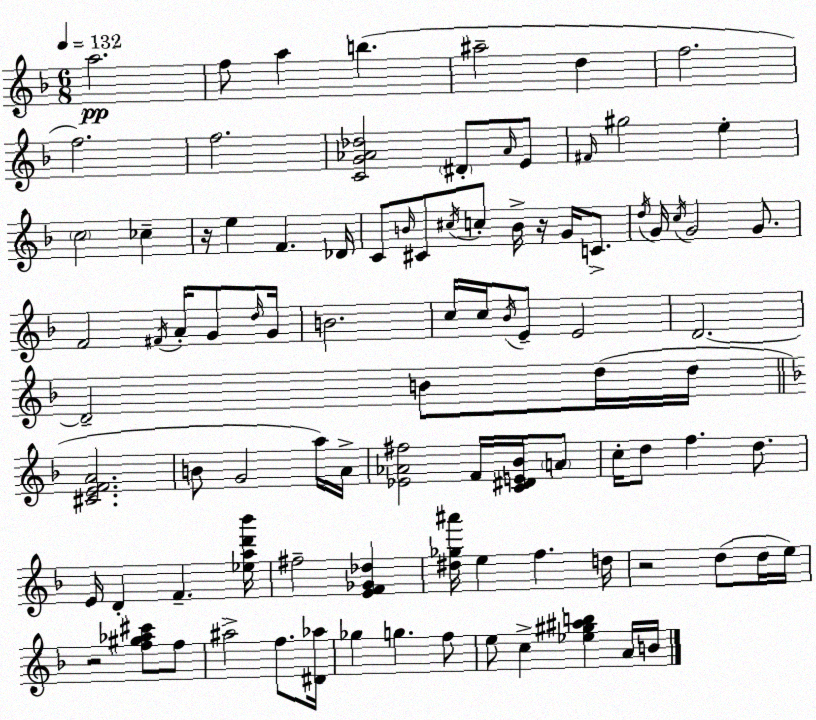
X:1
T:
M:6/8
L:1/8
Q:1/4=132
K:F
!pp!a6 | f a2 (=b3 | !tenuto!^a4 d2 | f6 |
f6) | f6 | [CG_A_d]4 .^D {_A/2} E | {^F/2} ^g4 .e2 |
c4 !tenuto!_c2 | z/2 e2 F3 _D/2 | C {=B/2} ^C {/^c/2} .=c !accent!=B/2 z/2 G/2 !accent!=C3/2 | {/d/2} G/2 {/c/2} G4 G3/2 |
F4 {/^F/2} .A/2 G {d/2} G/2 | =B6 | c/2 c/2 {/B/2} !tenuto!E E4 | D6- |
!tenuto!D4 =B (d/2 d/2 ||
K:F
[^CEFA]6 | =B G4 a/2) !accent!A/2 | [_E_A^f]4 =F/2 [C^D=EB]/2 =A | .c/2 d f3 d3/2 |
E/2 .D2 !tenuto!F3 [_ead'b']/2 | !tenuto!^f4 [E=F_G_d]2 | [^d_g^a']/2 e2 f3 =d/2 | z4 (d d/2 e/2) |
z4 [f^g_a^c'] f | !accent!^a4 f3/2 [^D_a]/2 | _g2 =g3 f | e !accent!c2 [_e^g^a=b]2 =A/2 =B/2 |]